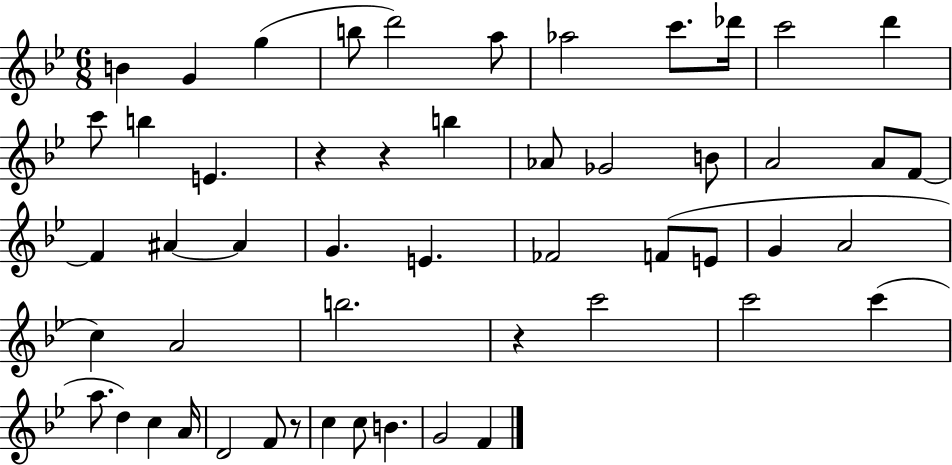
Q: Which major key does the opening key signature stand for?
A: Bb major